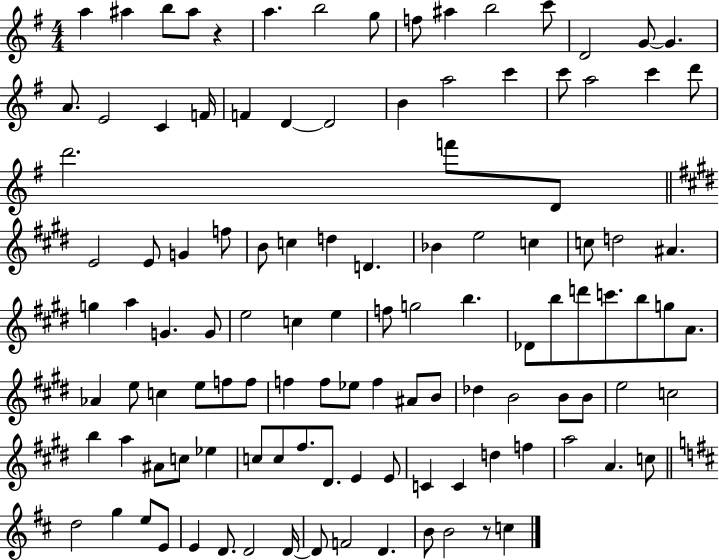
X:1
T:
M:4/4
L:1/8
K:G
a2 ^a2 b ^a z2 | a3 b4 g | =f ^a2 b4 c' | D4 G- G3 |
A3/2 E4 C2 =F/2 | =F2 D2- D4 | B2 a4 c'2 | c' a4 c'2 d' |
d'6 =f' D ||
K:E
E4 E =G2 =f | B =c2 =d2 =D3 | _B2 e4 =c2 | =c =d4 ^A3 |
=g2 a2 =G3 =G | e4 =c2 e2 | =f =g4 b3 | _D b =d' =c'3/2 b =g A3/2 |
_A2 e =c2 e =f =f | =f2 =f _e =f2 ^A B | _d2 B4 B B | e4 =c4 |
b2 a2 ^A =c _e2 | =c =c f3/2 D3/2 E2 E | =C2 =C2 =d2 =f2 | a4 A3 =c ||
K:Bm
d4 g2 e E | E2 D3/2 D4 D/2- | D =F4 D3 | B B4 z =c2 |]